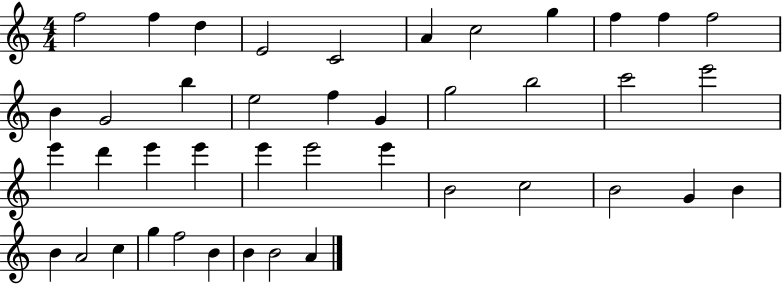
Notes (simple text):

F5/h F5/q D5/q E4/h C4/h A4/q C5/h G5/q F5/q F5/q F5/h B4/q G4/h B5/q E5/h F5/q G4/q G5/h B5/h C6/h E6/h E6/q D6/q E6/q E6/q E6/q E6/h E6/q B4/h C5/h B4/h G4/q B4/q B4/q A4/h C5/q G5/q F5/h B4/q B4/q B4/h A4/q